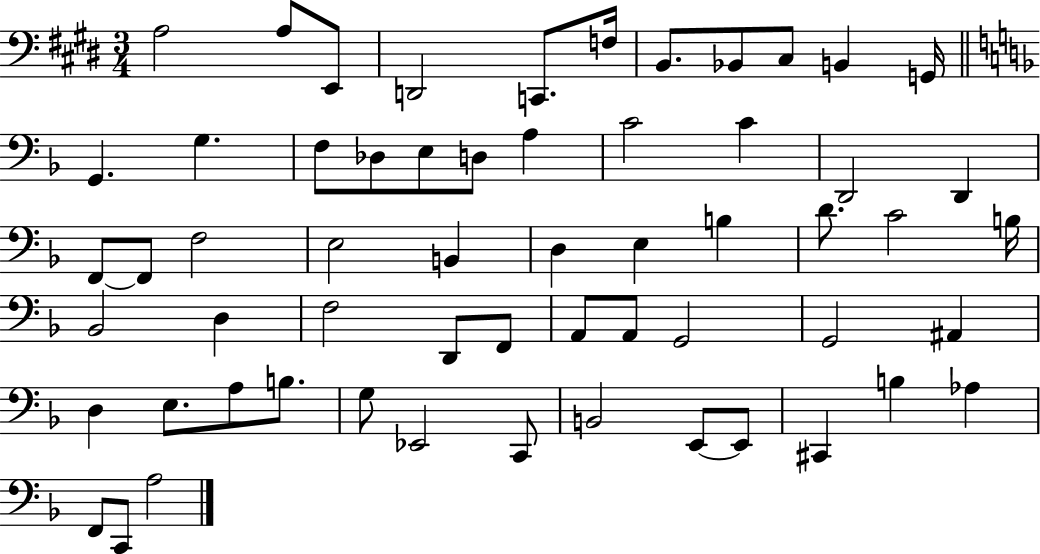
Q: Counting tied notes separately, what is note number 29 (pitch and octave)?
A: E3